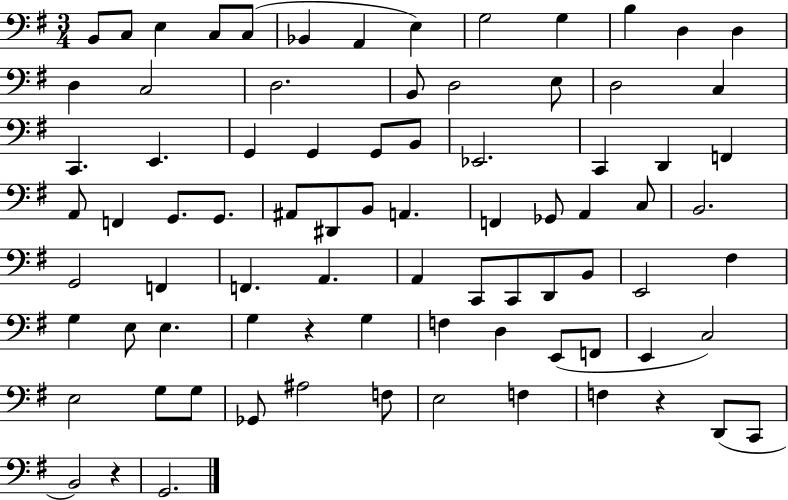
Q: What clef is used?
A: bass